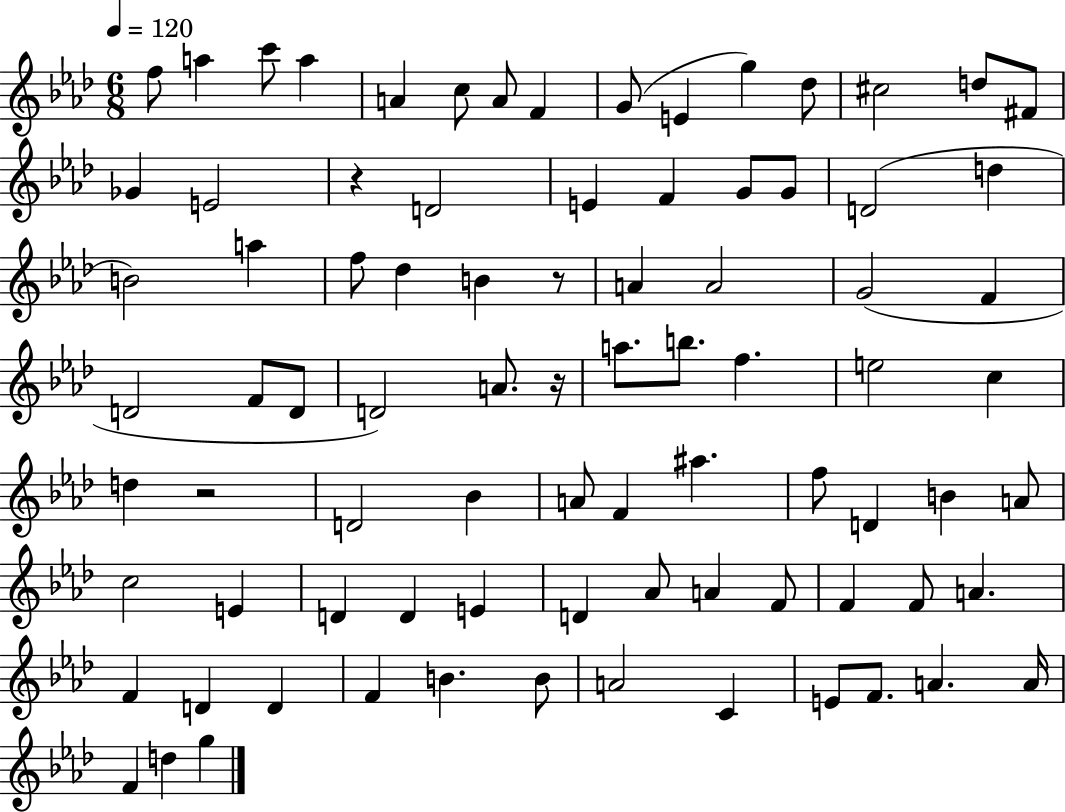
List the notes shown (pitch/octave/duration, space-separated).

F5/e A5/q C6/e A5/q A4/q C5/e A4/e F4/q G4/e E4/q G5/q Db5/e C#5/h D5/e F#4/e Gb4/q E4/h R/q D4/h E4/q F4/q G4/e G4/e D4/h D5/q B4/h A5/q F5/e Db5/q B4/q R/e A4/q A4/h G4/h F4/q D4/h F4/e D4/e D4/h A4/e. R/s A5/e. B5/e. F5/q. E5/h C5/q D5/q R/h D4/h Bb4/q A4/e F4/q A#5/q. F5/e D4/q B4/q A4/e C5/h E4/q D4/q D4/q E4/q D4/q Ab4/e A4/q F4/e F4/q F4/e A4/q. F4/q D4/q D4/q F4/q B4/q. B4/e A4/h C4/q E4/e F4/e. A4/q. A4/s F4/q D5/q G5/q